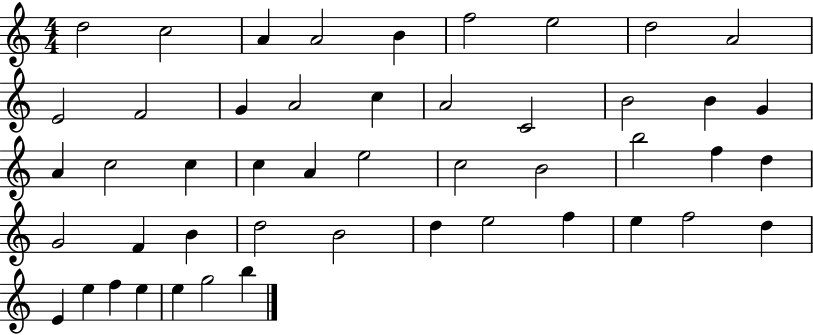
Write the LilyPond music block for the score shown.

{
  \clef treble
  \numericTimeSignature
  \time 4/4
  \key c \major
  d''2 c''2 | a'4 a'2 b'4 | f''2 e''2 | d''2 a'2 | \break e'2 f'2 | g'4 a'2 c''4 | a'2 c'2 | b'2 b'4 g'4 | \break a'4 c''2 c''4 | c''4 a'4 e''2 | c''2 b'2 | b''2 f''4 d''4 | \break g'2 f'4 b'4 | d''2 b'2 | d''4 e''2 f''4 | e''4 f''2 d''4 | \break e'4 e''4 f''4 e''4 | e''4 g''2 b''4 | \bar "|."
}